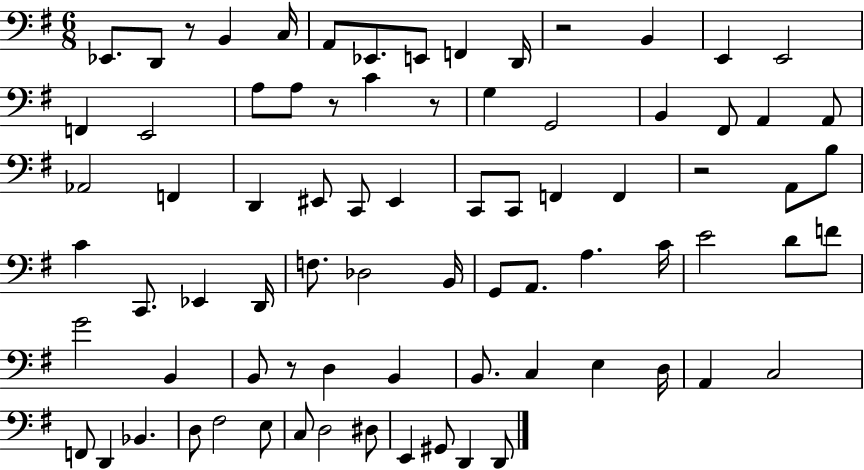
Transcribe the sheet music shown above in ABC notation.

X:1
T:
M:6/8
L:1/8
K:G clef=bass
_E,,3/2 D,, z B,,2 C,/2 | A,, _E,,3/2 =E,, =F,,2 D,,/2 | z4 B,,2 | E,,2 E,,4 |
=F,,2 E,,4 | A, A, z C2 z | G,2 G,,4 | B,,2 F,, A,,2 A,, |
_A,,4 =F,,2 | D,,2 ^E,, C,, ^E,,2 | C,, C,, =F,,2 =F,,2 | z4 A,, B, |
C2 C,,3/2 _E,,2 D,,/2 | =F,3/2 _D,4 B,,/2 | G,, A,,3/2 A,3 C/2 | E4 D =F |
G4 B,,2 | B,, z D,2 B,,2 | B,,3/2 C,2 E,2 D,/2 | A,,2 C,4 |
=F,, D,,2 _B,,3 | D, F,4 E, | C, D,4 ^D, | E,,2 ^G,, D,,2 D,, |]